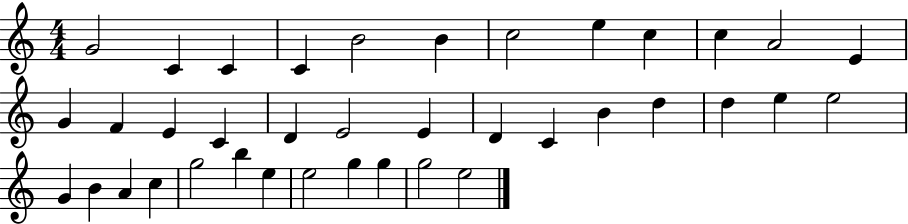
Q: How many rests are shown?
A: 0